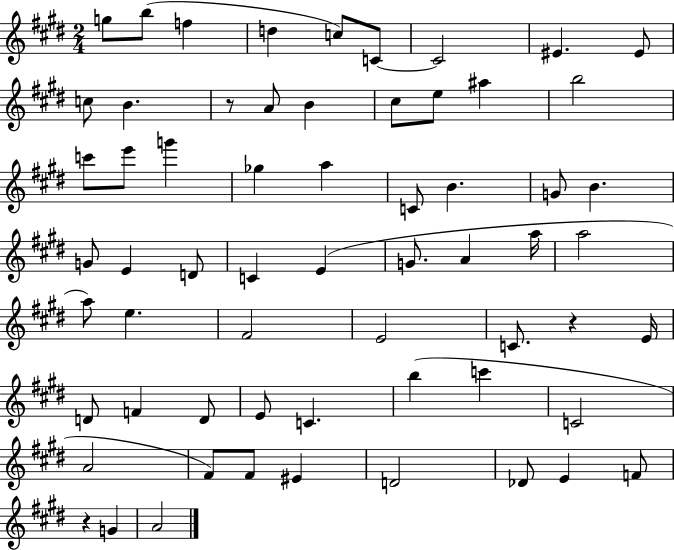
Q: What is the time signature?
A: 2/4